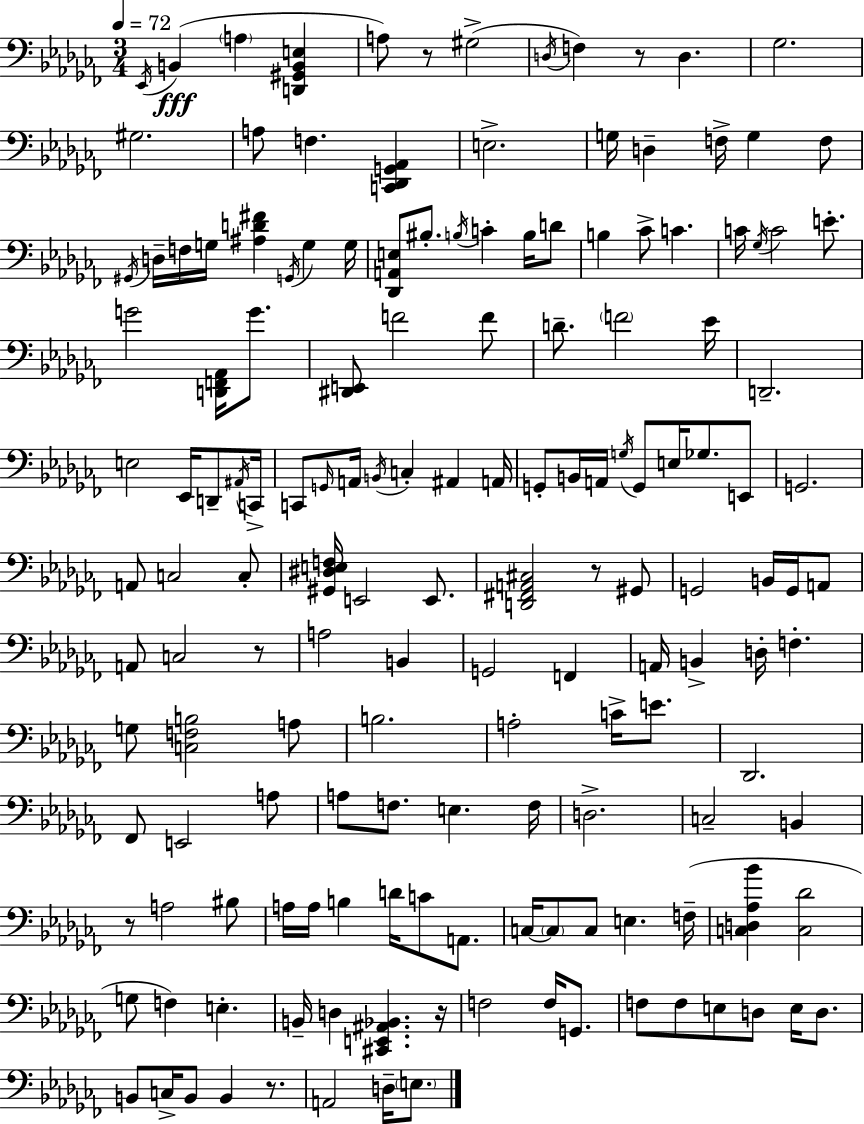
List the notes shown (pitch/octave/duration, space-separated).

{Eb2/s} B2/q A3/q [D2,G#2,B2,E3]/q A3/e R/e G#3/h {D3/s} F3/q R/e D3/q. Gb3/h. G#3/h. A3/e F3/q. [C2,Db2,G2,Ab2]/q E3/h. G3/s D3/q F3/s G3/q F3/e {G#2/s} D3/s F3/s G3/s [A#3,D4,F#4]/q {G2/s} G3/q G3/s [Db2,A2,E3]/e B#3/e. {B3/s} C4/q B3/s D4/e B3/q Cb4/e C4/q. C4/s {Gb3/s} C4/h E4/e. G4/h [D2,F2,Ab2]/s G4/e. [D#2,E2]/e F4/h F4/e D4/e. F4/h Eb4/s D2/h. E3/h Eb2/s D2/e {A#2/s} C2/s C2/e {G2/s} A2/s {B2/s} C3/q A#2/q A2/s G2/e B2/s A2/s {G3/s} G2/e E3/s Gb3/e. E2/e G2/h. A2/e C3/h C3/e [G#2,D#3,E3,F3]/s E2/h E2/e. [D2,F#2,A2,C#3]/h R/e G#2/e G2/h B2/s G2/s A2/e A2/e C3/h R/e A3/h B2/q G2/h F2/q A2/s B2/q D3/s F3/q. G3/e [C3,F3,B3]/h A3/e B3/h. A3/h C4/s E4/e. Db2/h. Fb2/e E2/h A3/e A3/e F3/e. E3/q. F3/s D3/h. C3/h B2/q R/e A3/h B#3/e A3/s A3/s B3/q D4/s C4/e A2/e. C3/s C3/e C3/e E3/q. F3/s [C3,D3,Ab3,Bb4]/q [C3,Db4]/h G3/e F3/q E3/q. B2/s D3/q [C#2,E2,A#2,Bb2]/q. R/s F3/h F3/s G2/e. F3/e F3/e E3/e D3/e E3/s D3/e. B2/e C3/s B2/e B2/q R/e. A2/h D3/s E3/e.